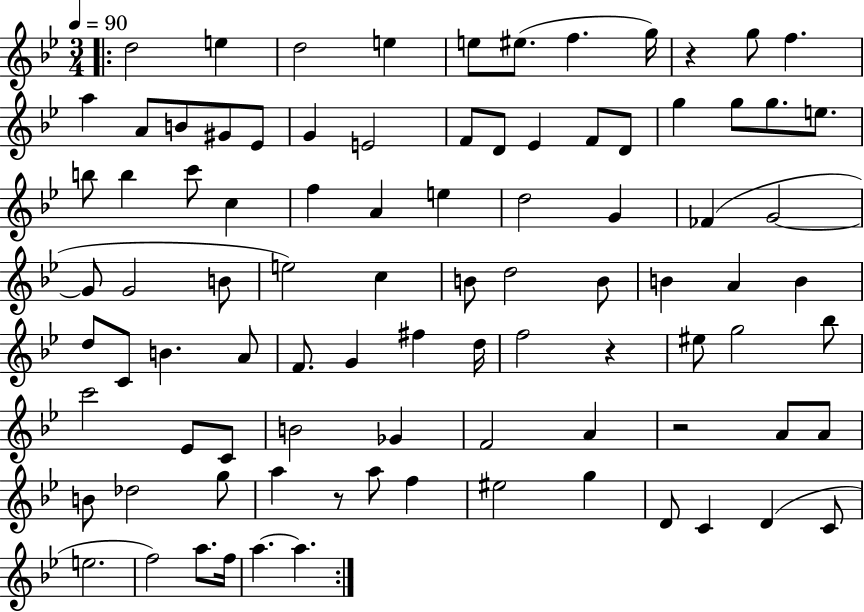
D5/h E5/q D5/h E5/q E5/e E#5/e. F5/q. G5/s R/q G5/e F5/q. A5/q A4/e B4/e G#4/e Eb4/e G4/q E4/h F4/e D4/e Eb4/q F4/e D4/e G5/q G5/e G5/e. E5/e. B5/e B5/q C6/e C5/q F5/q A4/q E5/q D5/h G4/q Fb4/q G4/h G4/e G4/h B4/e E5/h C5/q B4/e D5/h B4/e B4/q A4/q B4/q D5/e C4/e B4/q. A4/e F4/e. G4/q F#5/q D5/s F5/h R/q E#5/e G5/h Bb5/e C6/h Eb4/e C4/e B4/h Gb4/q F4/h A4/q R/h A4/e A4/e B4/e Db5/h G5/e A5/q R/e A5/e F5/q E#5/h G5/q D4/e C4/q D4/q C4/e E5/h. F5/h A5/e. F5/s A5/q. A5/q.